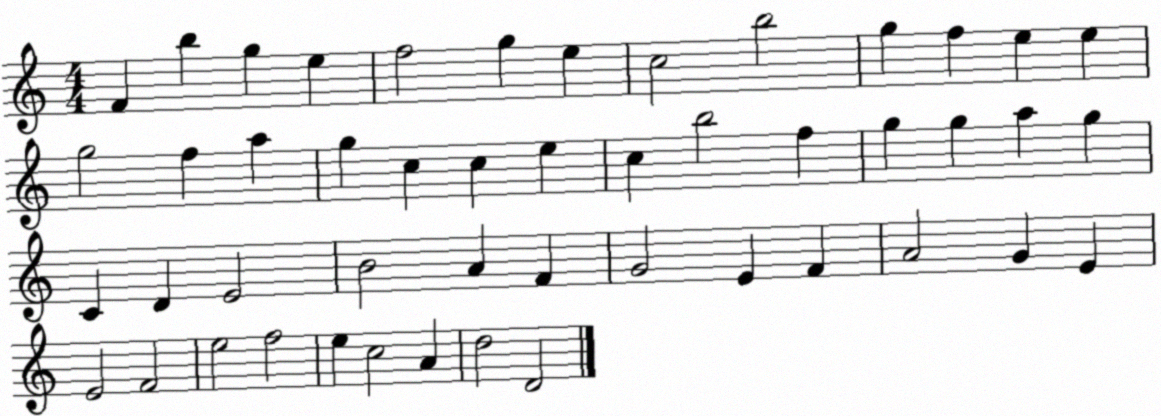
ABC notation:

X:1
T:
M:4/4
L:1/8
K:C
F2 b2 g2 e2 | f4 g2 e2 | c4 b4 | g2 f2 e2 e2 |
g4 f2 a2 | g2 c2 c2 e2 | c2 b4 f2 | g2 g2 a2 g2 |
C2 D2 E4 | B4 A2 F2 | G4 E2 F2 | A4 G2 E2 |
E4 F4 | e4 f4 | e2 c4 A2 | d4 D4 |]